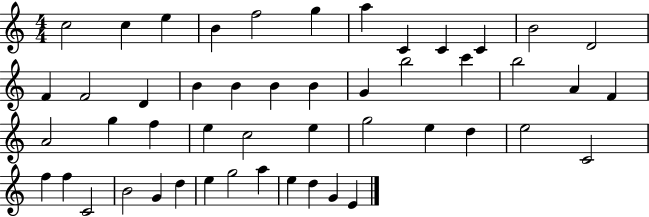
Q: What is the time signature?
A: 4/4